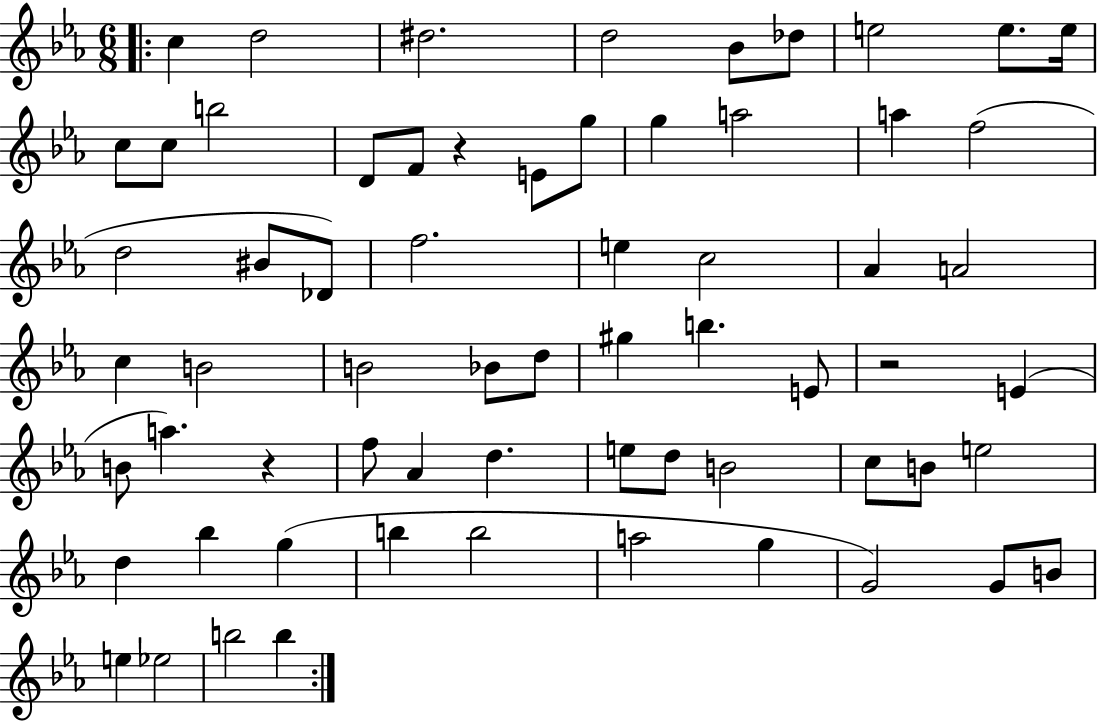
{
  \clef treble
  \numericTimeSignature
  \time 6/8
  \key ees \major
  \repeat volta 2 { \bar ".|:" c''4 d''2 | dis''2. | d''2 bes'8 des''8 | e''2 e''8. e''16 | \break c''8 c''8 b''2 | d'8 f'8 r4 e'8 g''8 | g''4 a''2 | a''4 f''2( | \break d''2 bis'8 des'8) | f''2. | e''4 c''2 | aes'4 a'2 | \break c''4 b'2 | b'2 bes'8 d''8 | gis''4 b''4. e'8 | r2 e'4( | \break b'8 a''4.) r4 | f''8 aes'4 d''4. | e''8 d''8 b'2 | c''8 b'8 e''2 | \break d''4 bes''4 g''4( | b''4 b''2 | a''2 g''4 | g'2) g'8 b'8 | \break e''4 ees''2 | b''2 b''4 | }
}